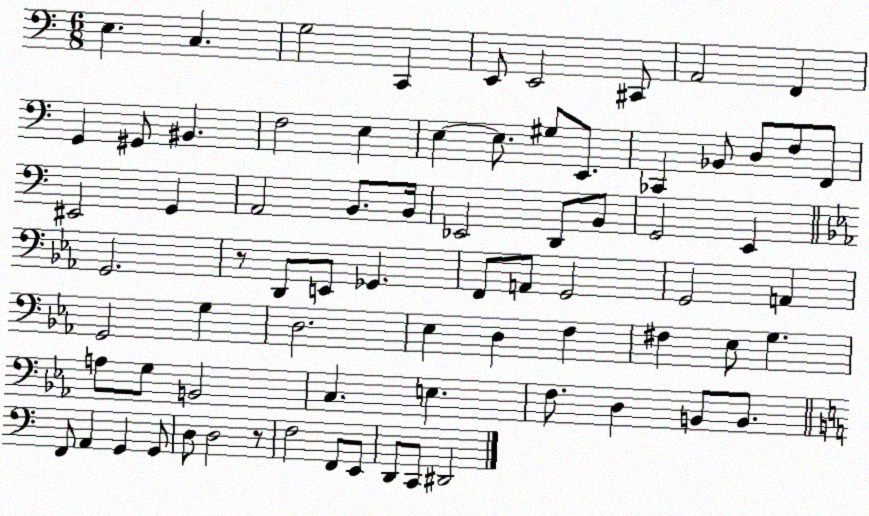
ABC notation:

X:1
T:
M:6/8
L:1/8
K:C clef=bass
E,3 C,3 | G,4 C,,2 | E,, E,,4 ^C,, | A,,4 F,,2 |
G,,2 ^G,, ^B,,3 | F,4 E,2 | E,2- E,3/2 ^G, E,,3/2 | _C,,2 _B,, D, F, F,, |
^E,,4 G,,2 | A,,4 B,,3/2 B,,/2 | _E,,4 D,, B,, | G,,4 E,,2 ||
K:Eb clef=bass
G,,6 | z D,, =E,, _G,,3 | F,, =A,, G,,4 | G,,4 =A,,2 |
G,,4 G,2 | D,6 | E,2 D,2 F,2 | ^F,2 E, G,3 |
=A, G, =B,,4 | C,3 =E,3 | F,3/2 D,2 =B,, =B,,3/2 ||
K:C clef=bass
F,, A,,2 G,,2 G,, | D, D,4 z | F,4 F,, E,, | D,, C,, ^D,,4 |]